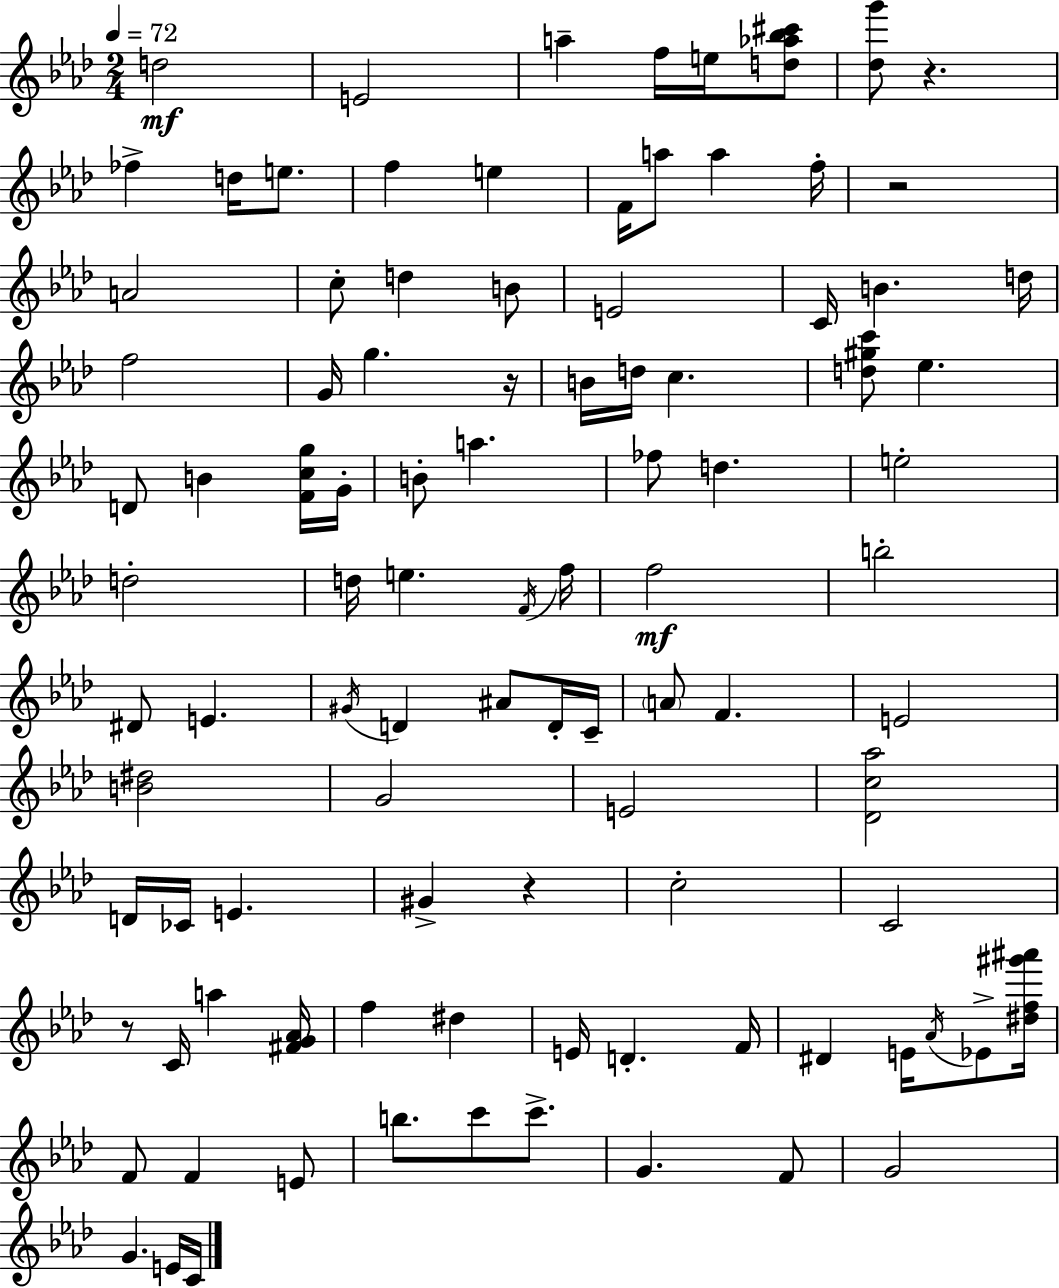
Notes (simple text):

D5/h E4/h A5/q F5/s E5/s [D5,Ab5,Bb5,C#6]/e [Db5,G6]/e R/q. Fb5/q D5/s E5/e. F5/q E5/q F4/s A5/e A5/q F5/s R/h A4/h C5/e D5/q B4/e E4/h C4/s B4/q. D5/s F5/h G4/s G5/q. R/s B4/s D5/s C5/q. [D5,G#5,C6]/e Eb5/q. D4/e B4/q [F4,C5,G5]/s G4/s B4/e A5/q. Fb5/e D5/q. E5/h D5/h D5/s E5/q. {F4/s} F5/s F5/h B5/h D#4/e E4/q. {G#4/s} D4/q A#4/e D4/s C4/s A4/e F4/q. E4/h [B4,D#5]/h G4/h E4/h [Db4,C5,Ab5]/h D4/s Cb4/s E4/q. G#4/q R/q C5/h C4/h R/e C4/s A5/q [F#4,G4,Ab4]/s F5/q D#5/q E4/s D4/q. F4/s D#4/q E4/s {Ab4/s} Eb4/e [D#5,F5,G#6,A#6]/s F4/e F4/q E4/e B5/e. C6/e C6/e. G4/q. F4/e G4/h G4/q. E4/s C4/s